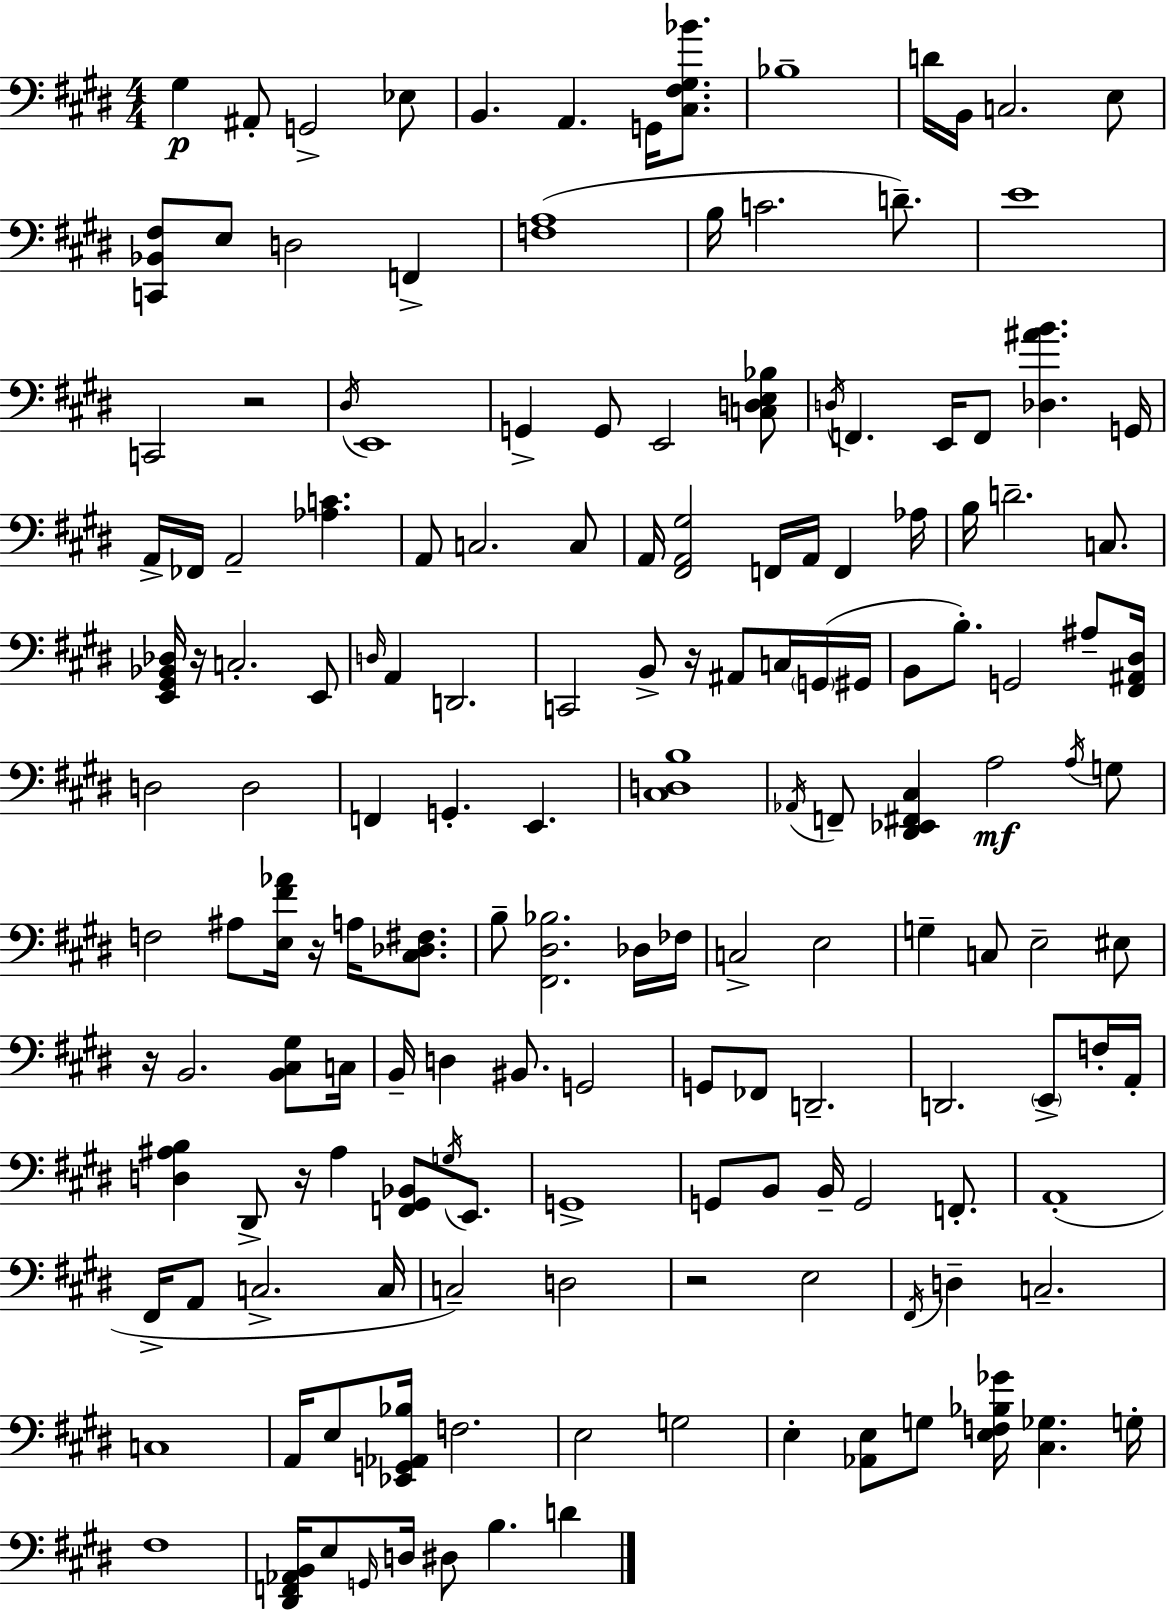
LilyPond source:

{
  \clef bass
  \numericTimeSignature
  \time 4/4
  \key e \major
  gis4\p ais,8-. g,2-> ees8 | b,4. a,4. g,16 <cis fis gis bes'>8. | bes1-- | d'16 b,16 c2. e8 | \break <c, bes, fis>8 e8 d2 f,4-> | <f a>1( | b16 c'2. d'8.--) | e'1 | \break c,2 r2 | \acciaccatura { dis16 } e,1 | g,4-> g,8 e,2 <c d e bes>8 | \acciaccatura { d16 } f,4. e,16 f,8 <des ais' b'>4. g,16 | \break a,16-> fes,16 a,2-- <aes c'>4. | a,8 c2. c8 | a,16 <fis, a, gis>2 f,16 a,16 f,4 aes16 | b16 d'2.-- c8. | \break <e, gis, bes, des>16 r16 c2.-. e,8 | \grace { d16 } a,4 d,2. | c,2 b,8-> r16 ais,8 c16 \parenthesize g,16( gis,16 | b,8 b8.-.) g,2 ais8-- <fis, ais, dis>16 | \break d2 d2 | f,4 g,4.-. e,4. | <cis d b>1 | \acciaccatura { aes,16 } f,8-- <dis, ees, fis, cis>4 a2\mf \acciaccatura { a16 } g8 | \break f2 ais8 <e fis' aes'>16 r16 a16 <cis des fis>8. | b8-- <fis, dis bes>2. des16 fes16 | c2-> e2 | g4-- c8 e2-- eis8 | \break r16 b,2. <b, cis gis>8 c16 | b,16-- d4 bis,8. g,2 | g,8 fes,8 d,2.-- | d,2. \parenthesize e,8-> f16-. a,16-. | \break <d ais b>4 dis,8-> r16 ais4 <f, gis, bes,>8 \acciaccatura { g16 } e,8. | g,1-> | g,8 b,8 b,16-- g,2 f,8.-. | a,1-.( | \break fis,16-> a,8 c2.-> c16 | c2--) d2 | r2 e2 | \acciaccatura { fis,16 } d4-- c2.-- | \break c1 | a,16 e8 <ees, g, aes, bes>16 f2. | e2 g2 | e4-. <aes, e>8 g8 <e f bes ges'>16 <cis ges>4. g16-. | \break fis1 | <dis, f, aes, b,>16 e8 \grace { g,16 } d16 dis8 b4. d'4 | \bar "|."
}